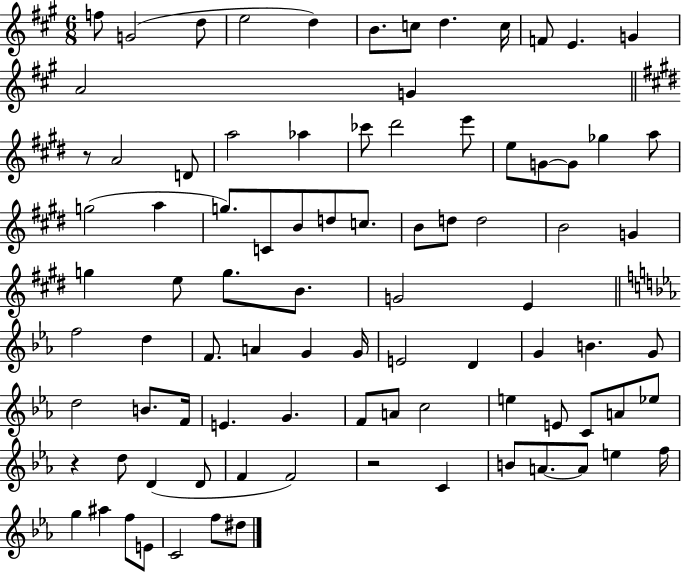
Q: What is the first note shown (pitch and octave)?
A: F5